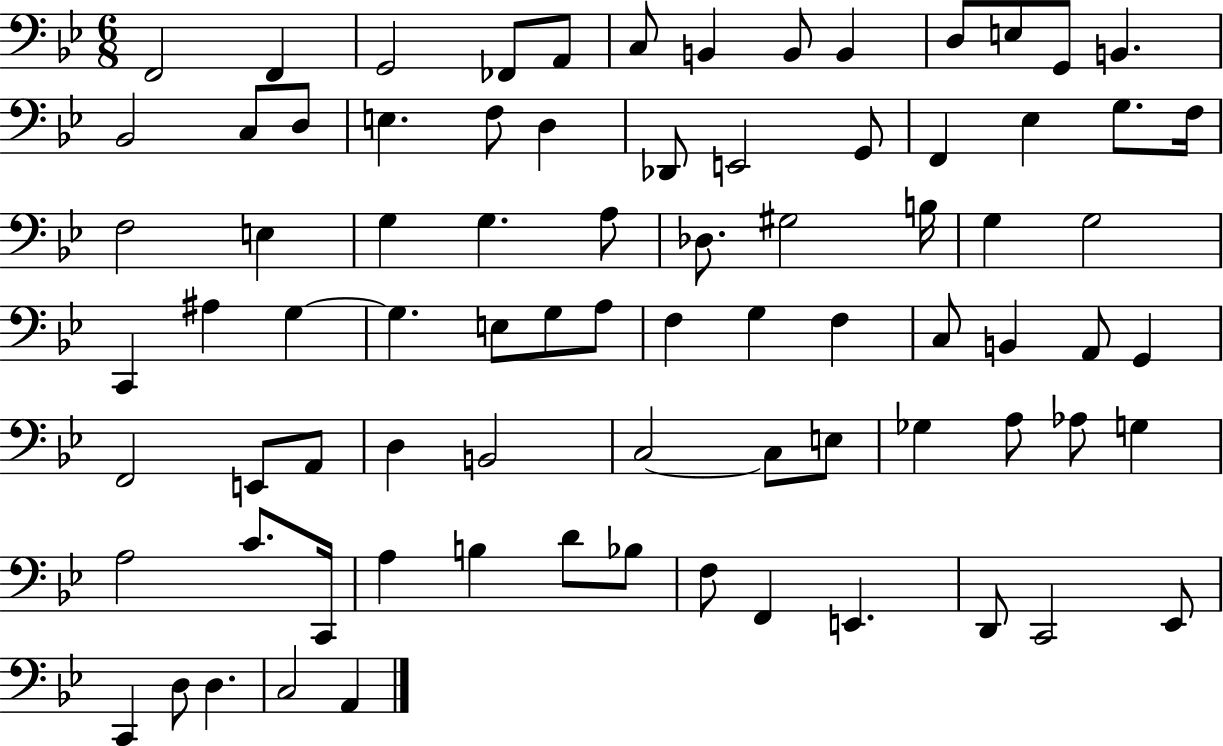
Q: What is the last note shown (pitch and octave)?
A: A2